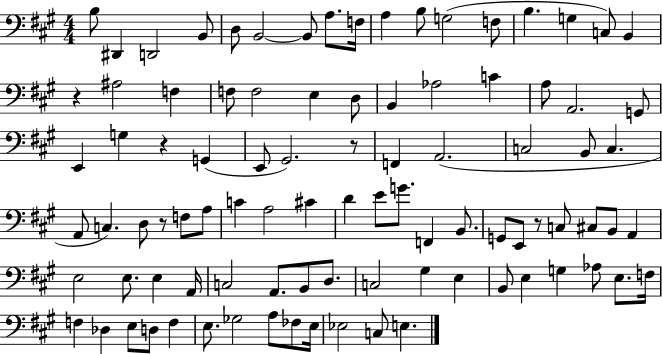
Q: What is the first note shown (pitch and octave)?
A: B3